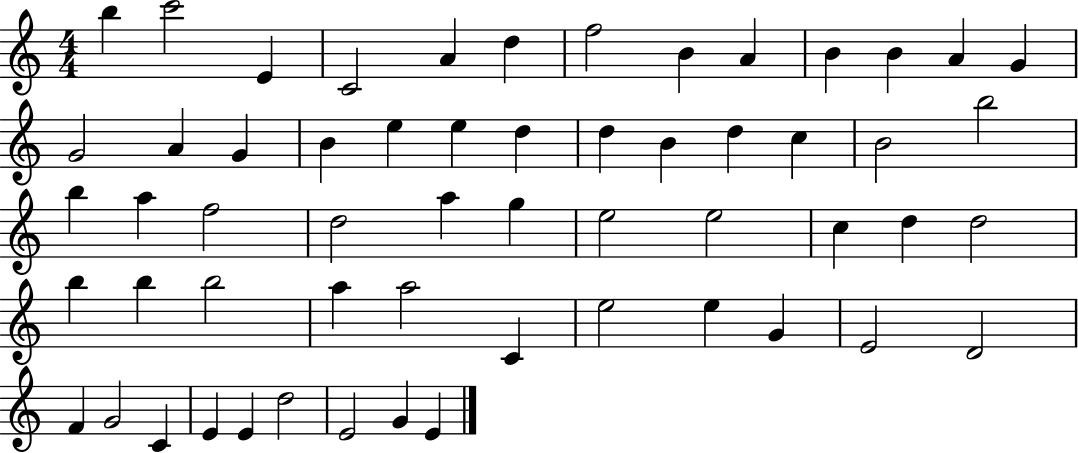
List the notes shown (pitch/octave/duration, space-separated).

B5/q C6/h E4/q C4/h A4/q D5/q F5/h B4/q A4/q B4/q B4/q A4/q G4/q G4/h A4/q G4/q B4/q E5/q E5/q D5/q D5/q B4/q D5/q C5/q B4/h B5/h B5/q A5/q F5/h D5/h A5/q G5/q E5/h E5/h C5/q D5/q D5/h B5/q B5/q B5/h A5/q A5/h C4/q E5/h E5/q G4/q E4/h D4/h F4/q G4/h C4/q E4/q E4/q D5/h E4/h G4/q E4/q